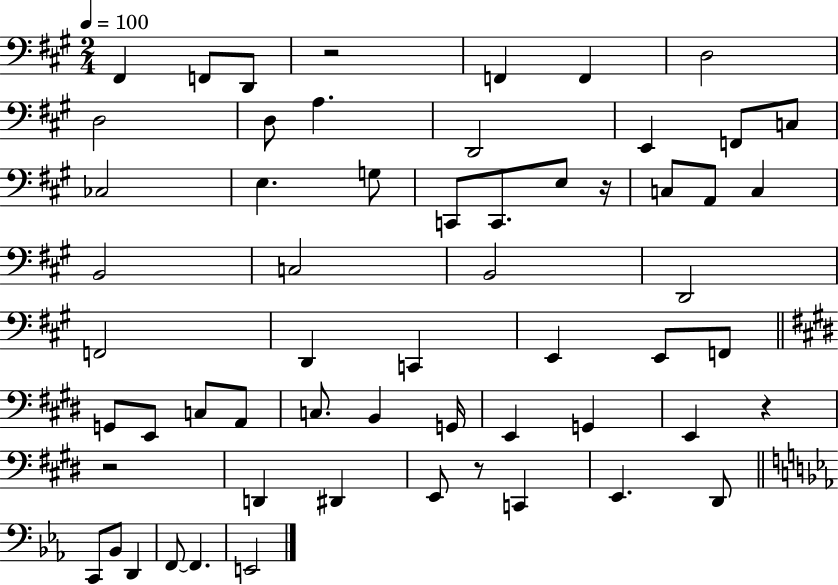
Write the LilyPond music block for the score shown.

{
  \clef bass
  \numericTimeSignature
  \time 2/4
  \key a \major
  \tempo 4 = 100
  fis,4 f,8 d,8 | r2 | f,4 f,4 | d2 | \break d2 | d8 a4. | d,2 | e,4 f,8 c8 | \break ces2 | e4. g8 | c,8 c,8. e8 r16 | c8 a,8 c4 | \break b,2 | c2 | b,2 | d,2 | \break f,2 | d,4 c,4 | e,4 e,8 f,8 | \bar "||" \break \key e \major g,8 e,8 c8 a,8 | c8. b,4 g,16 | e,4 g,4 | e,4 r4 | \break r2 | d,4 dis,4 | e,8 r8 c,4 | e,4. dis,8 | \break \bar "||" \break \key ees \major c,8 bes,8 d,4 | f,8~ f,4. | e,2 | \bar "|."
}